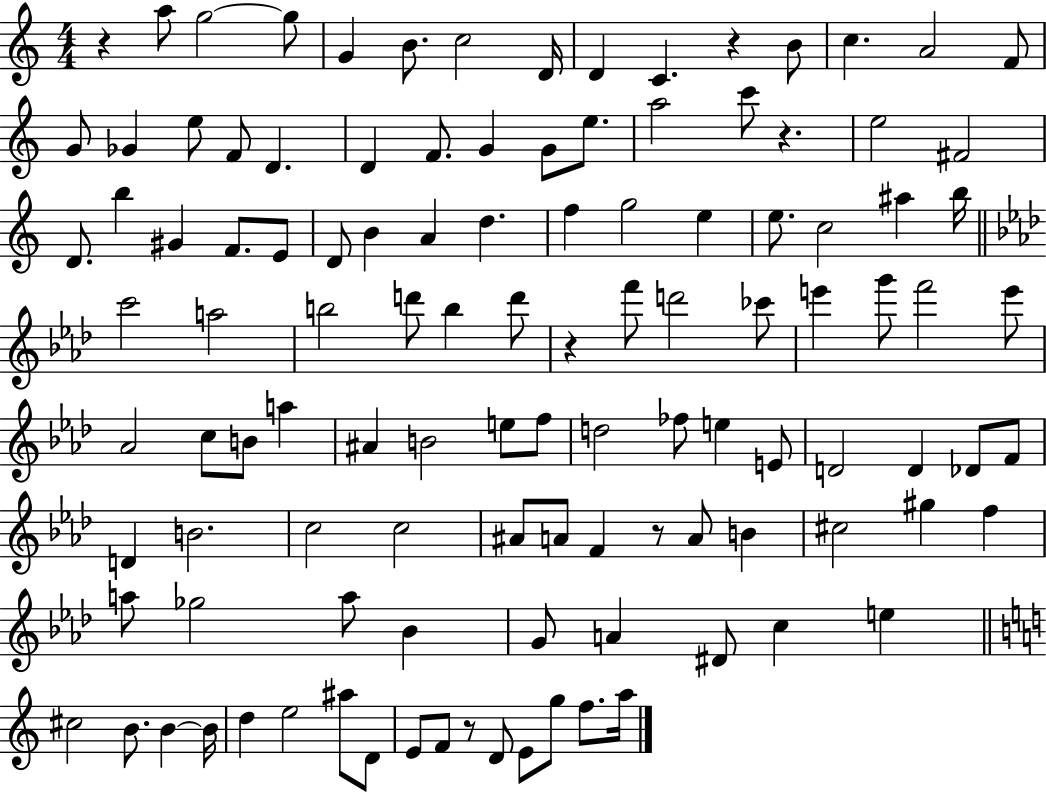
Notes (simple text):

R/q A5/e G5/h G5/e G4/q B4/e. C5/h D4/s D4/q C4/q. R/q B4/e C5/q. A4/h F4/e G4/e Gb4/q E5/e F4/e D4/q. D4/q F4/e. G4/q G4/e E5/e. A5/h C6/e R/q. E5/h F#4/h D4/e. B5/q G#4/q F4/e. E4/e D4/e B4/q A4/q D5/q. F5/q G5/h E5/q E5/e. C5/h A#5/q B5/s C6/h A5/h B5/h D6/e B5/q D6/e R/q F6/e D6/h Cb6/e E6/q G6/e F6/h E6/e Ab4/h C5/e B4/e A5/q A#4/q B4/h E5/e F5/e D5/h Fb5/e E5/q E4/e D4/h D4/q Db4/e F4/e D4/q B4/h. C5/h C5/h A#4/e A4/e F4/q R/e A4/e B4/q C#5/h G#5/q F5/q A5/e Gb5/h A5/e Bb4/q G4/e A4/q D#4/e C5/q E5/q C#5/h B4/e. B4/q B4/s D5/q E5/h A#5/e D4/e E4/e F4/e R/e D4/e E4/e G5/e F5/e. A5/s